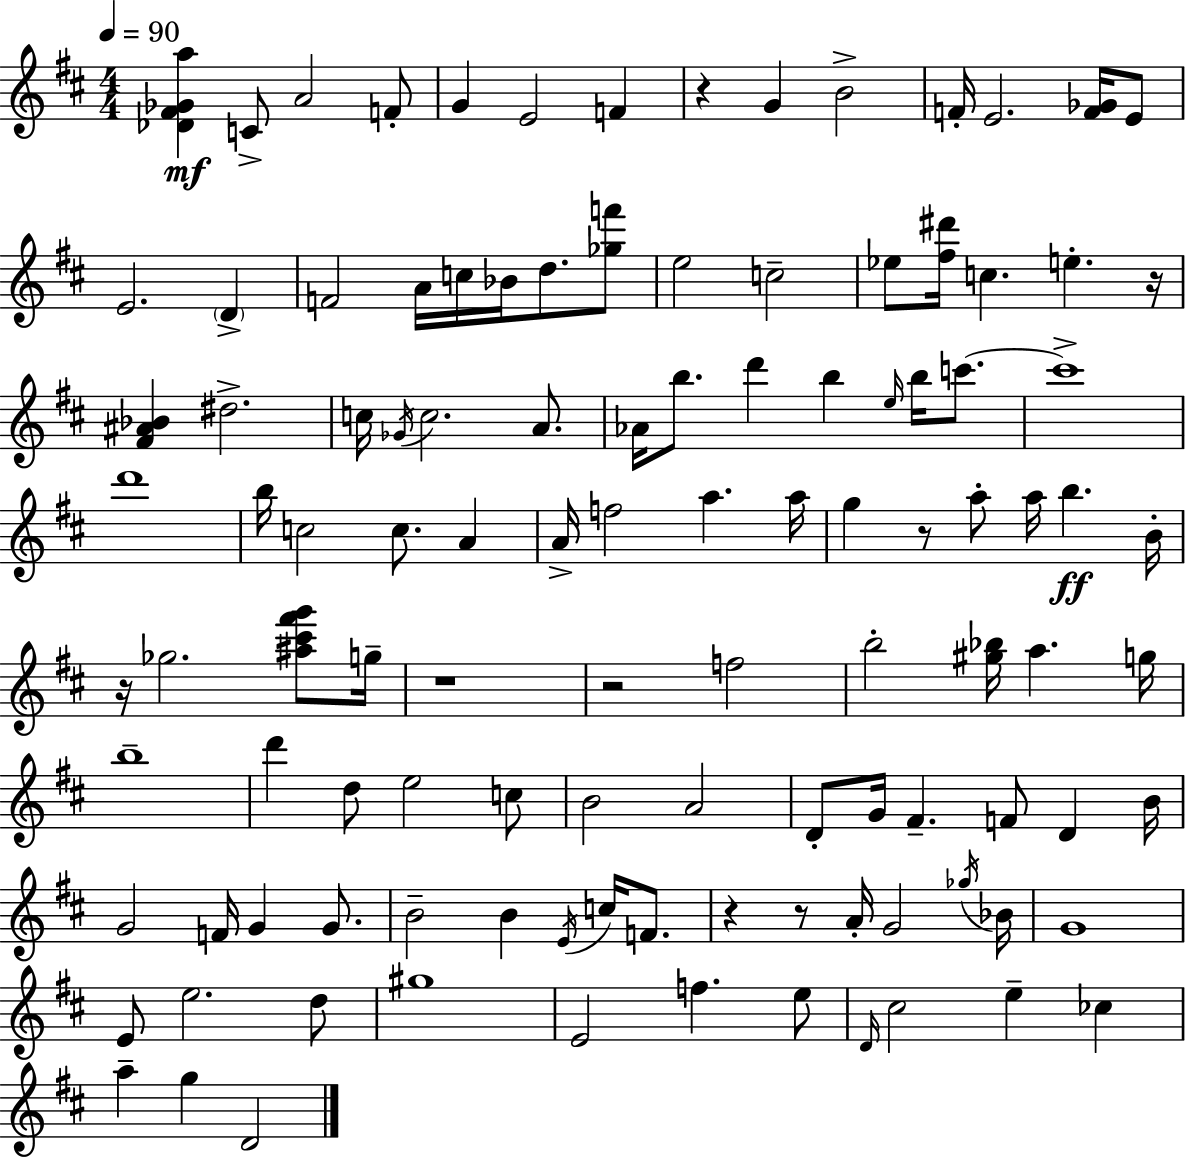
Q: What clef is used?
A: treble